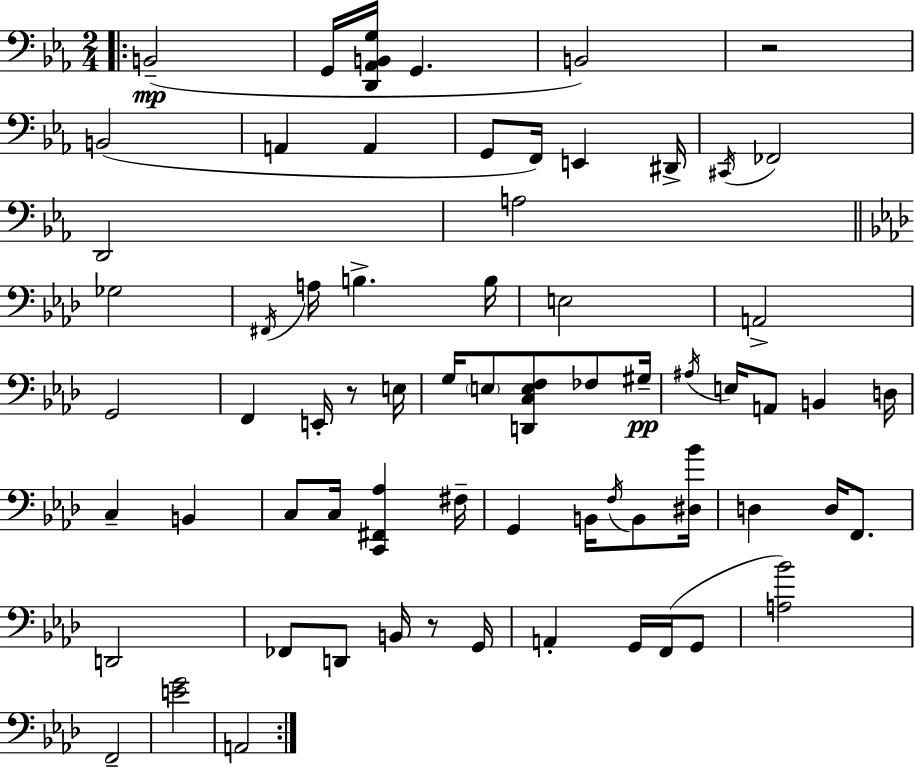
X:1
T:
M:2/4
L:1/8
K:Cm clef=bass
|: (!mp!!tenuto!=B,,4 | G,,/2 [D,,A,,=B,,G,]/2 G,,3 | =B,,4) | z4 |
(=B,,4 | =A,,2 =A,,2 | G,, F,,/2) =E,,2 !accent!^D,,/2 | {/^C,,/2} _F,,4 |
D,,4 | =A,4 ||
K:Ab clef=bass
_G,4 | {/^F,,/2} =A,/2 !accent!=B,3 =B,/2 | =E,4 | !accent!=A,,4 |
G,,4 | F,,2 .=E,,/2 z =E,/2 | G,/2 =E, [=D,,C,=E,F,] _F, !pp!!tenuto!^G,/2 | {/^A,/2} =E,/2 =A,, =B,,2 =D,/2 |
!tenuto!C,2 =B,,2 | C, C,/2 [C,,^F,,A,]2 !tenuto!^F,/2 | G,,2 =B,,/2 {/F,/2} =B,, [^D,_B]/2 | =D,2 =D,/2 F,,3/2 |
=D,,4 | _F,, =D,, =B,,/2 z G,,/2 | .=A,,2 G,,/2 (F,,/2 G,, | [=A,B]4) |
!tenuto!F,,4 | [=EG]4 | =A,,4 :|